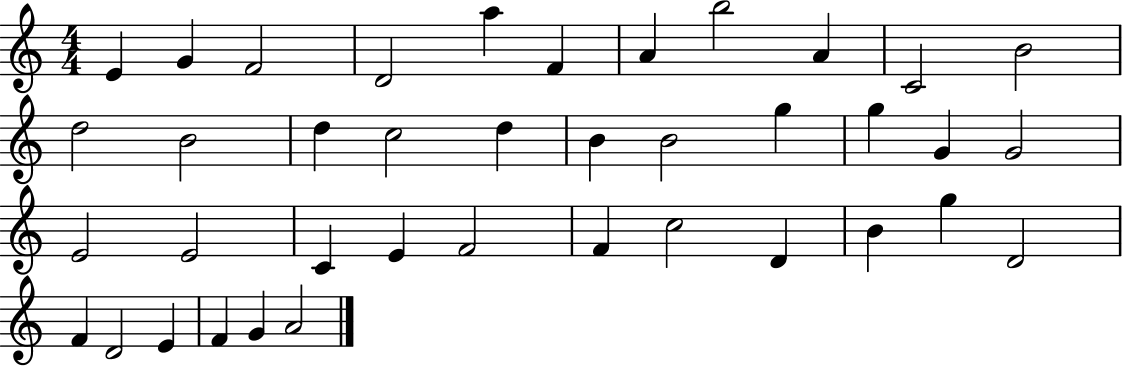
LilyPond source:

{
  \clef treble
  \numericTimeSignature
  \time 4/4
  \key c \major
  e'4 g'4 f'2 | d'2 a''4 f'4 | a'4 b''2 a'4 | c'2 b'2 | \break d''2 b'2 | d''4 c''2 d''4 | b'4 b'2 g''4 | g''4 g'4 g'2 | \break e'2 e'2 | c'4 e'4 f'2 | f'4 c''2 d'4 | b'4 g''4 d'2 | \break f'4 d'2 e'4 | f'4 g'4 a'2 | \bar "|."
}